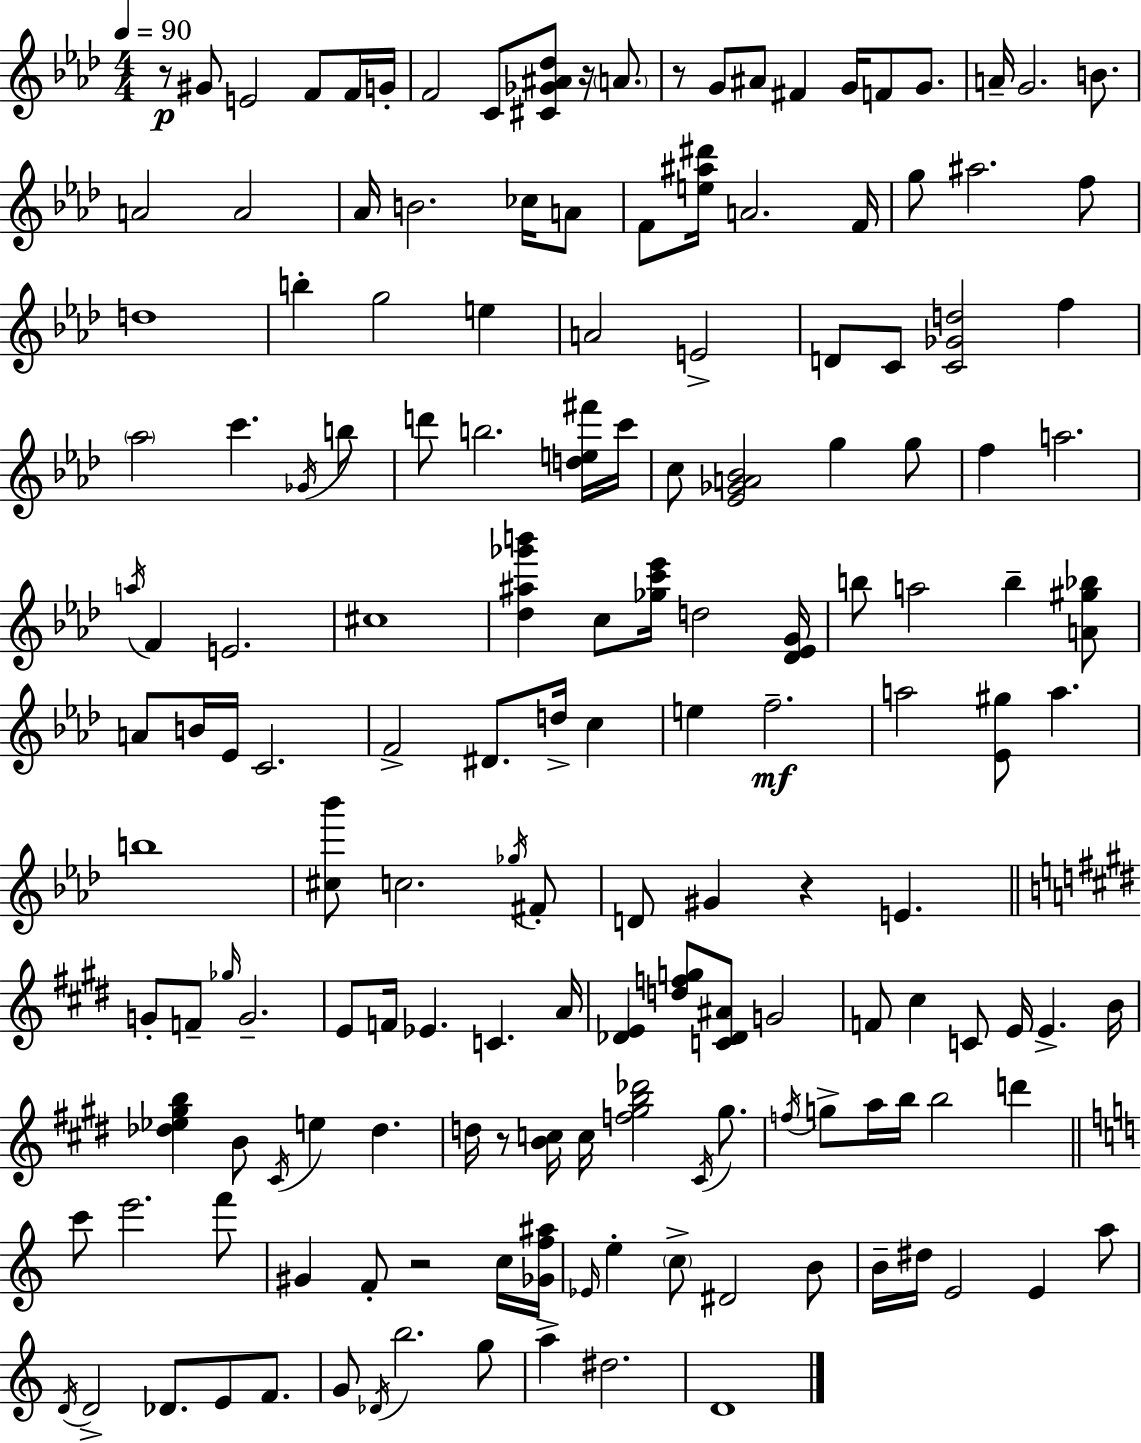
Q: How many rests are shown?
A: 6